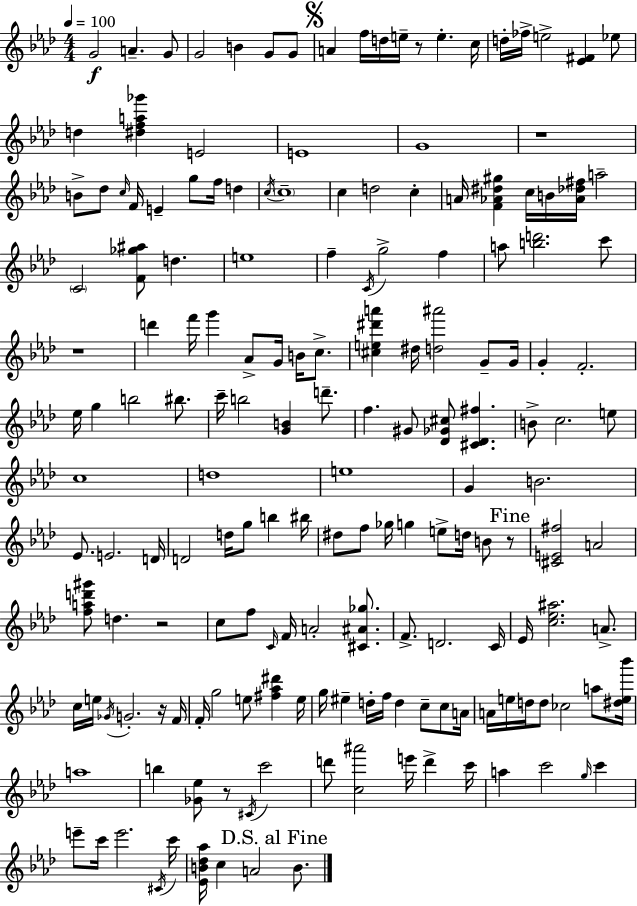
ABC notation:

X:1
T:
M:4/4
L:1/8
Q:1/4=100
K:Ab
!f!G4 !tenuto!=A3 G | G4 =B2 G G !segno!| =A2 f/2 =d/2 !tenuto!=e/2 z .=e3 c/2 | .=d/2 !accent!_f/2 !accent!=e4 [_E^F]2 _e |
=d2 [^df=a_g']2 =E4 | =E8 | G8 | z8 |
!accent!=B d {c/2} F/2 !tenuto!=E2 g f/2 =d2 | {/c/2} !tenuto!c8 | c2 =d4 .c2 | =A/2 [F_A^d^g]2 c/2 =B/2 [_A_d^f]/2 !tenuto!=a4 |
C4 [F_g^a] =d3 | =e8 | !tenuto!f2 {/C/2} !accent!g4 f2 | =a [=b=d']6 c' |
z8 | =d'2 f'/2 g'2 !accent!A G/2 =B/2 !accent!c3/2 | [^c=e^d'=a']2 ^d/2 [=d^a']4 !tenuto!G G/2 | .G2 .F6 |
e/2 g2 =b4 ^b3/2 | !tenuto!c'/2 =b4 [G=B]2 !tenuto!=d'3/2 | f3 ^G [D_G^c] [^CD^f]3 | !accent!=B c6 =e |
c8 | =d8 | =e8 | G2 =B6 |
E3/2 =E6 =D/2 | =D4 =d/2 g =b2 ^b/2 | ^d f _g/2 =g2 !accent!=e =d/2 =B z "^Fine"| [^C=E^f]4 =A4 |
[f=a=d'^g'] =d3 z4 | c f {C/2} F/2 .=A4 [^C^A_g]3/2 | !accent!F3/2 =D6 C/2 | E/2 [ce^a]6 !accent!=A3/2 |
c/2 =e/2 {/_G/2} .=G6 z/2 F/2 | .F/2 g4 =e [^fa^d']2 =e/2 | g/2 !tenuto!^e2 .=d/2 f/2 =d2 !tenuto!c c =A/2 | =A/2 =e/2 =d/2 =d _c4 =a [^d=eb']/2 |
=a8 | =b2 [_Ge] z {/^C/2} =c'4 | =d' [c^a']4 =e'/2 !accent!=d'2 c'/2 | =a2 c'4 {g/2} c'2 |
!tenuto!=e' c'/2 =e'6 {/^C/2} =c'/2 | [E=Bda]/2 c2 =A4 =B3/2 "^D.S. al Fine"|]